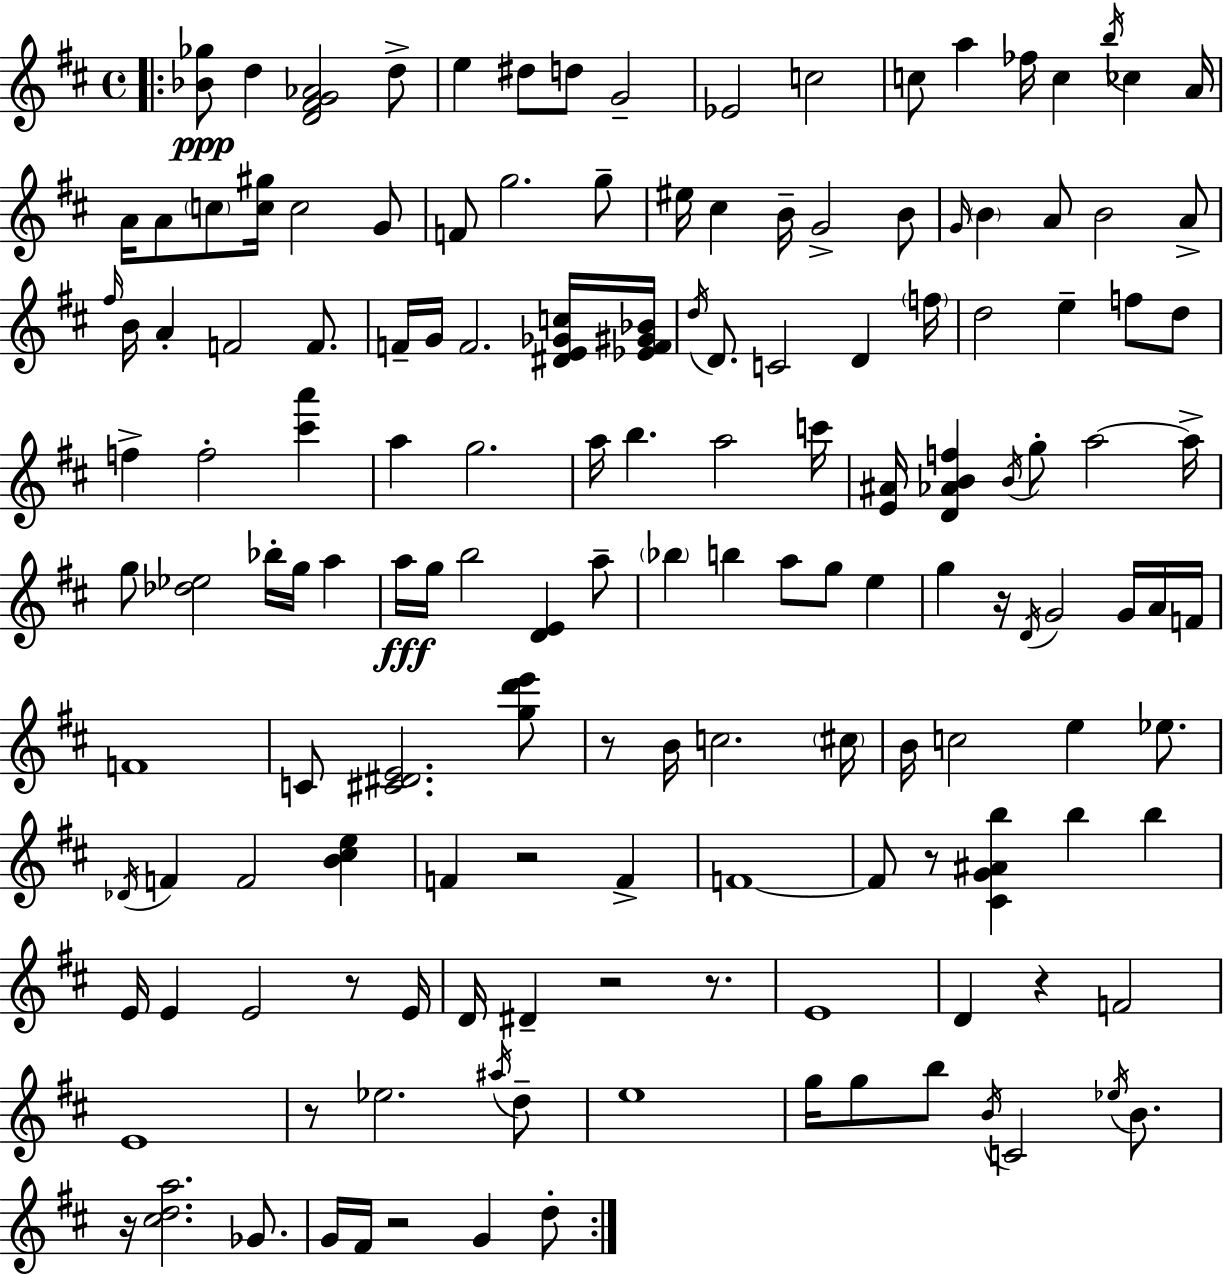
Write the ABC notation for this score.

X:1
T:
M:C
L:1/8
K:D
|: !ppp![_B_g] d2 [DF=G_A]4 !accent!d | e2 ^d =d !tenuto!G4 | _E4 =c4 | =c a2 _f/2 =c2 {/b/2} _c2 A/2 |
A/2 A =c [=c^g]/2 =c4 =G | =F g6 !tenuto!g | ^e/2 c2 !tenuto!B/2 !accent!G4 B | {G/2} B2 A B4 !accent!A |
{f/2} B/2 .A2 =F4 =F3/2 | !tenuto!=F/2 G/2 =F6 [^DE_G=c]/2 [_E=F^G_B]/2 | {/d/2} D3/2 =C4 D2 =f/2 | d4 !tenuto!e2 =f d |
!accent!=f2 .=f4 [c'a']2 | a2 g6 | a/2 b3 a4 =c'/2 | [E^A]/2 [D_AB=f]2 {/B/2} .g =a4- !accent!=a/2 |
g [_d_e]4 ._b/2 g/2 a2 | !fff!a/2 g/2 b4 [DE]2 !tenuto!a | _b2 =b2 a g e2 | g2 z/2 {/D/2} G4 G/2 A/2 =F/2 |
=F8 | =C [^C^DE]6 [g=d'e'] | z B/2 =c6 ^c/2 | B/2 =c4 e2 _e3/2 |
{/_D/2} =F2 =F4 [Bce]2 | =F2 z4 !accent!=F2 | =F8- | =F z [CG^Ab]2 b2 b2 |
E/2 E2 E4 z E/2 | D/2 !tenuto!^D2 z4 z3/2 | E8 | D2 z2 =F4 |
E8 | z _e6 {/^a/2} !tenuto!d | e8 | g/2 g b {/B/2} =C4 {/_e/2} B3/2 |
z/2 [cda]6 _G3/2 | G/2 F/2 z4 G2 .d :|